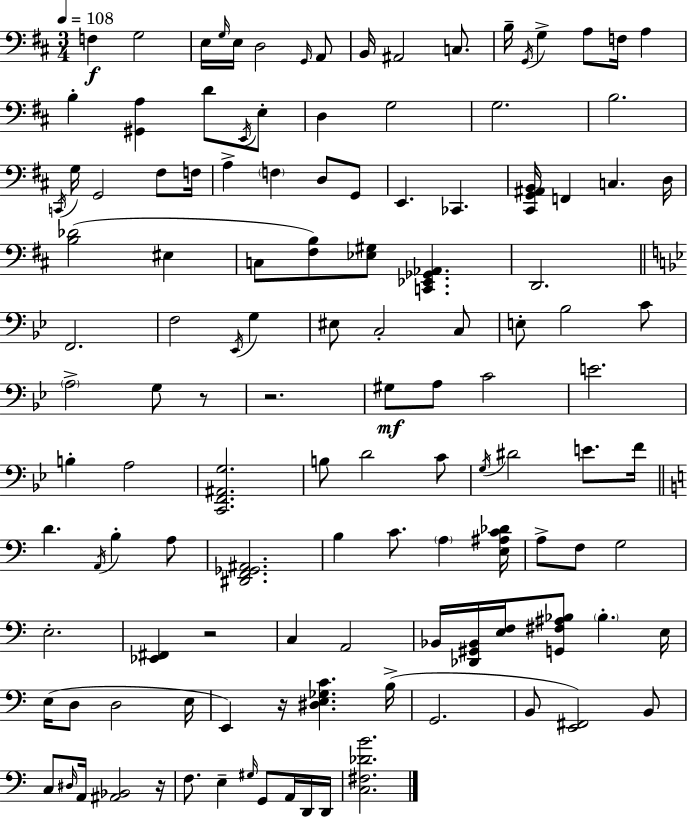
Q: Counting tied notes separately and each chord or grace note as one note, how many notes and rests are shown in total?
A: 124